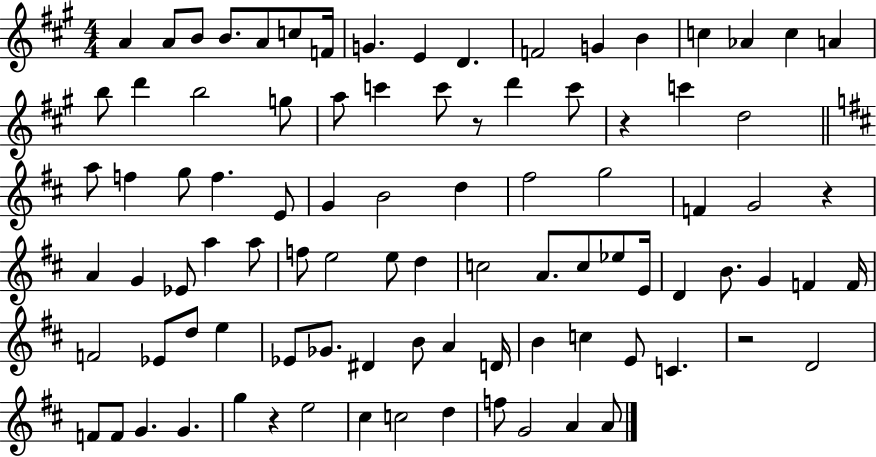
A4/q A4/e B4/e B4/e. A4/e C5/e F4/s G4/q. E4/q D4/q. F4/h G4/q B4/q C5/q Ab4/q C5/q A4/q B5/e D6/q B5/h G5/e A5/e C6/q C6/e R/e D6/q C6/e R/q C6/q D5/h A5/e F5/q G5/e F5/q. E4/e G4/q B4/h D5/q F#5/h G5/h F4/q G4/h R/q A4/q G4/q Eb4/e A5/q A5/e F5/e E5/h E5/e D5/q C5/h A4/e. C5/e Eb5/e E4/s D4/q B4/e. G4/q F4/q F4/s F4/h Eb4/e D5/e E5/q Eb4/e Gb4/e. D#4/q B4/e A4/q D4/s B4/q C5/q E4/e C4/q. R/h D4/h F4/e F4/e G4/q. G4/q. G5/q R/q E5/h C#5/q C5/h D5/q F5/e G4/h A4/q A4/e